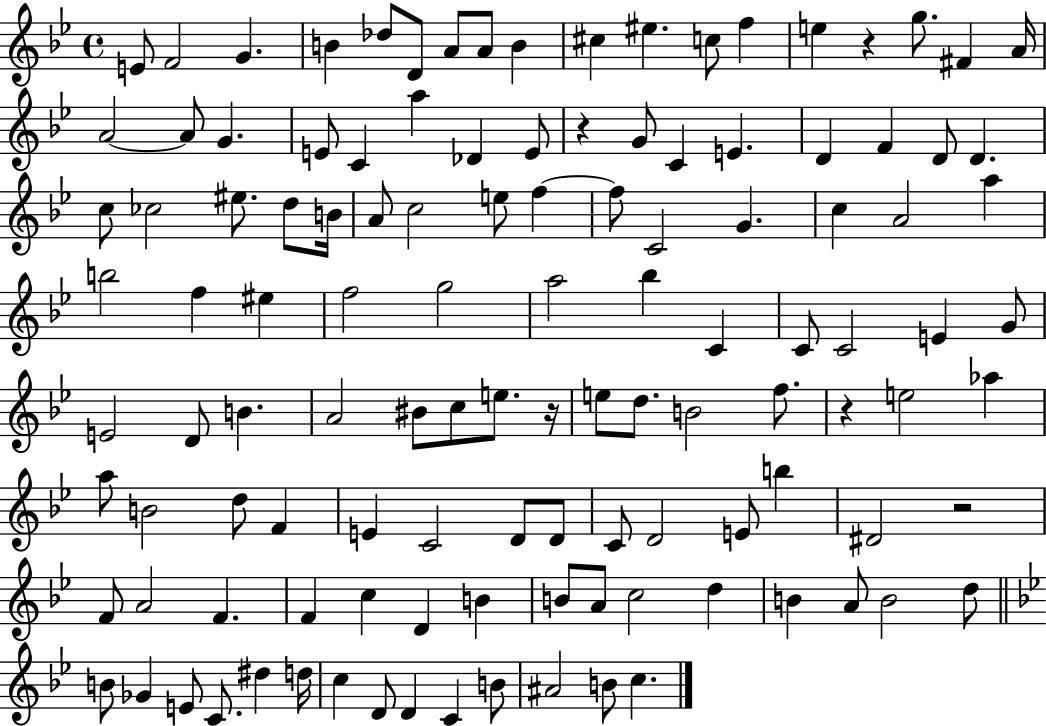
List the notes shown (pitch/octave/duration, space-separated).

E4/e F4/h G4/q. B4/q Db5/e D4/e A4/e A4/e B4/q C#5/q E#5/q. C5/e F5/q E5/q R/q G5/e. F#4/q A4/s A4/h A4/e G4/q. E4/e C4/q A5/q Db4/q E4/e R/q G4/e C4/q E4/q. D4/q F4/q D4/e D4/q. C5/e Cb5/h E#5/e. D5/e B4/s A4/e C5/h E5/e F5/q F5/e C4/h G4/q. C5/q A4/h A5/q B5/h F5/q E#5/q F5/h G5/h A5/h Bb5/q C4/q C4/e C4/h E4/q G4/e E4/h D4/e B4/q. A4/h B#4/e C5/e E5/e. R/s E5/e D5/e. B4/h F5/e. R/q E5/h Ab5/q A5/e B4/h D5/e F4/q E4/q C4/h D4/e D4/e C4/e D4/h E4/e B5/q D#4/h R/h F4/e A4/h F4/q. F4/q C5/q D4/q B4/q B4/e A4/e C5/h D5/q B4/q A4/e B4/h D5/e B4/e Gb4/q E4/e C4/e. D#5/q D5/s C5/q D4/e D4/q C4/q B4/e A#4/h B4/e C5/q.